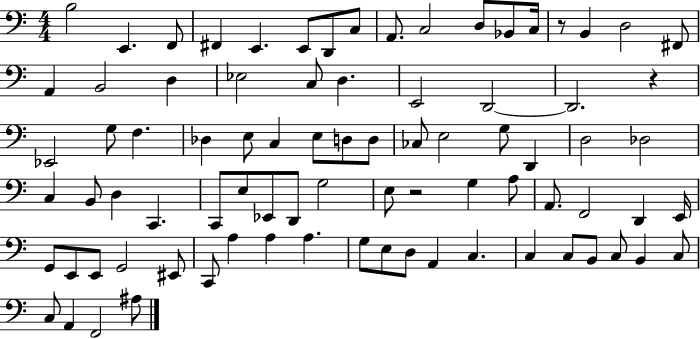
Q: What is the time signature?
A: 4/4